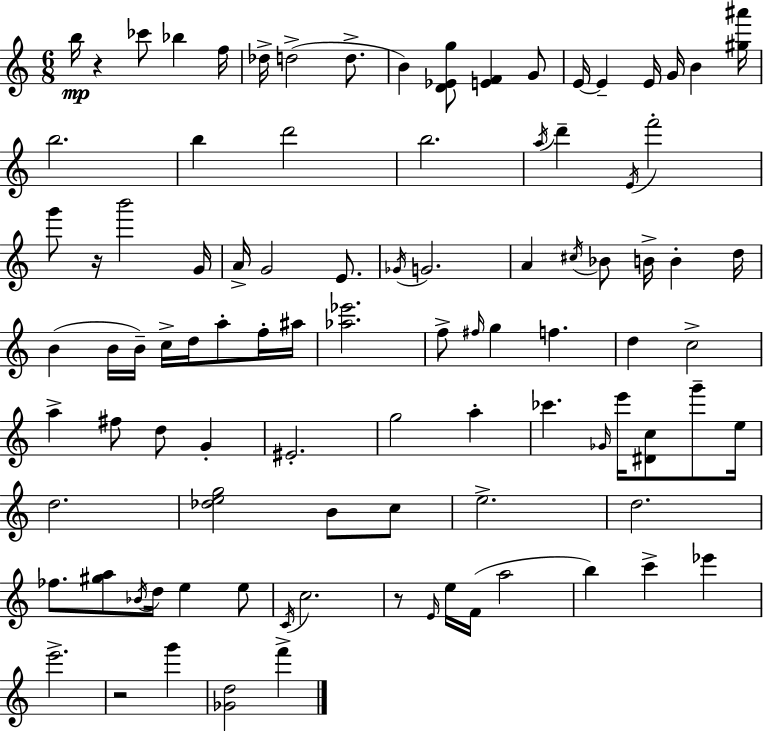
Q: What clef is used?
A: treble